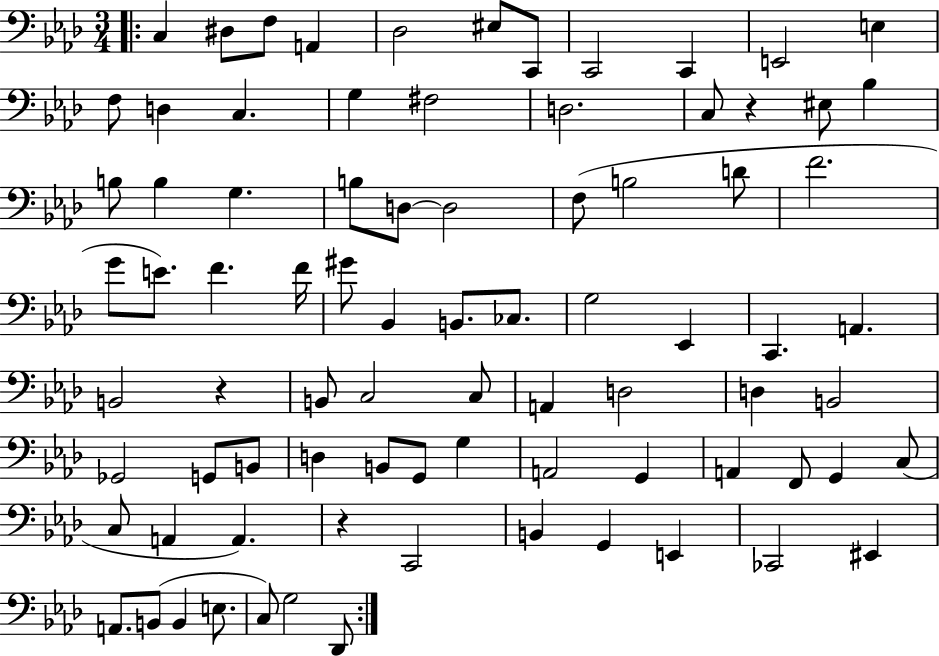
{
  \clef bass
  \numericTimeSignature
  \time 3/4
  \key aes \major
  \repeat volta 2 { \bar ".|:" c4 dis8 f8 a,4 | des2 eis8 c,8 | c,2 c,4 | e,2 e4 | \break f8 d4 c4. | g4 fis2 | d2. | c8 r4 eis8 bes4 | \break b8 b4 g4. | b8 d8~ d2 | f8( b2 d'8 | f'2. | \break g'8 e'8.) f'4. f'16 | gis'8 bes,4 b,8. ces8. | g2 ees,4 | c,4. a,4. | \break b,2 r4 | b,8 c2 c8 | a,4 d2 | d4 b,2 | \break ges,2 g,8 b,8 | d4 b,8 g,8 g4 | a,2 g,4 | a,4 f,8 g,4 c8( | \break c8 a,4 a,4.) | r4 c,2 | b,4 g,4 e,4 | ces,2 eis,4 | \break a,8. b,8( b,4 e8. | c8) g2 des,8 | }
}